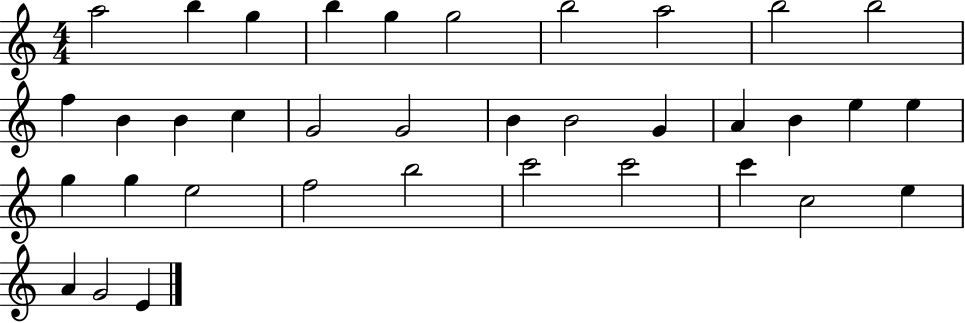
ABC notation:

X:1
T:
M:4/4
L:1/8
K:C
a4 b2 g2 | b2 g2 g4 | b4 a4 | b4 b4 |
f2 B2 B2 c2 | G4 G4 | B2 B4 G2 | A2 B2 e2 e2 |
g2 g2 e4 | f4 b4 | c'4 c'4 | c'2 c4 e2 |
A2 G4 E2 |]